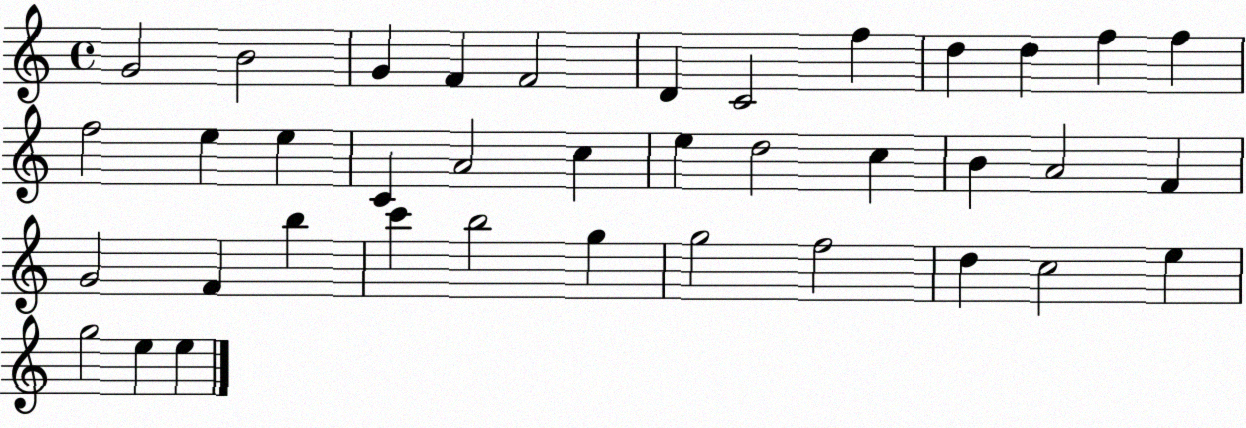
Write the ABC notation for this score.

X:1
T:
M:C
L:1/8
K:C
G4 B4 | G2 F2 F4 | D2 C4 f2 | d2 d2 f2 f2 |
f4 e2 e2 | C2 A4 c2 | e2 d4 c2 | B2 A4 F2 |
G4 F2 b2 | c'2 b4 g2 | g4 f4 | d2 c4 e2 |
g4 e2 e2 |]